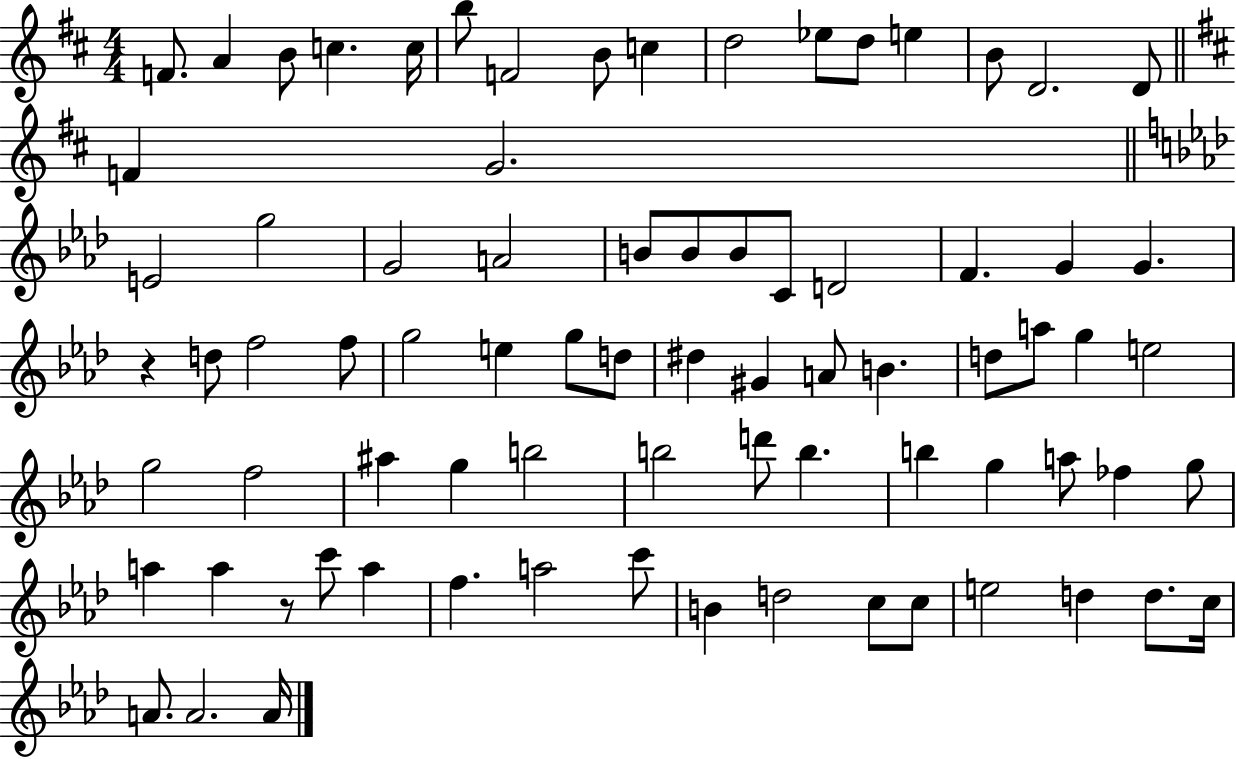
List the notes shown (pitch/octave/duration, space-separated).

F4/e. A4/q B4/e C5/q. C5/s B5/e F4/h B4/e C5/q D5/h Eb5/e D5/e E5/q B4/e D4/h. D4/e F4/q G4/h. E4/h G5/h G4/h A4/h B4/e B4/e B4/e C4/e D4/h F4/q. G4/q G4/q. R/q D5/e F5/h F5/e G5/h E5/q G5/e D5/e D#5/q G#4/q A4/e B4/q. D5/e A5/e G5/q E5/h G5/h F5/h A#5/q G5/q B5/h B5/h D6/e B5/q. B5/q G5/q A5/e Fb5/q G5/e A5/q A5/q R/e C6/e A5/q F5/q. A5/h C6/e B4/q D5/h C5/e C5/e E5/h D5/q D5/e. C5/s A4/e. A4/h. A4/s